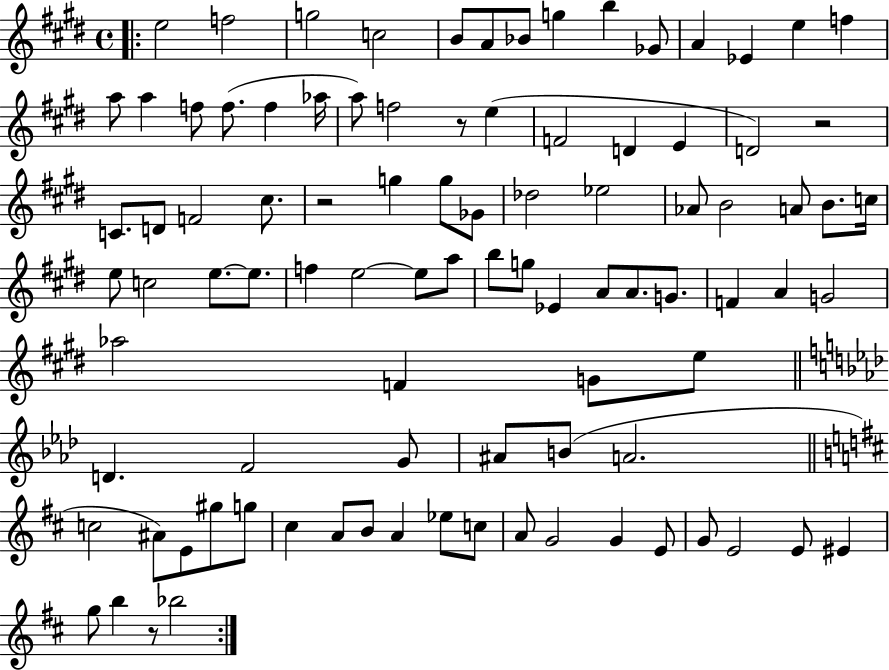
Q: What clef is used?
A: treble